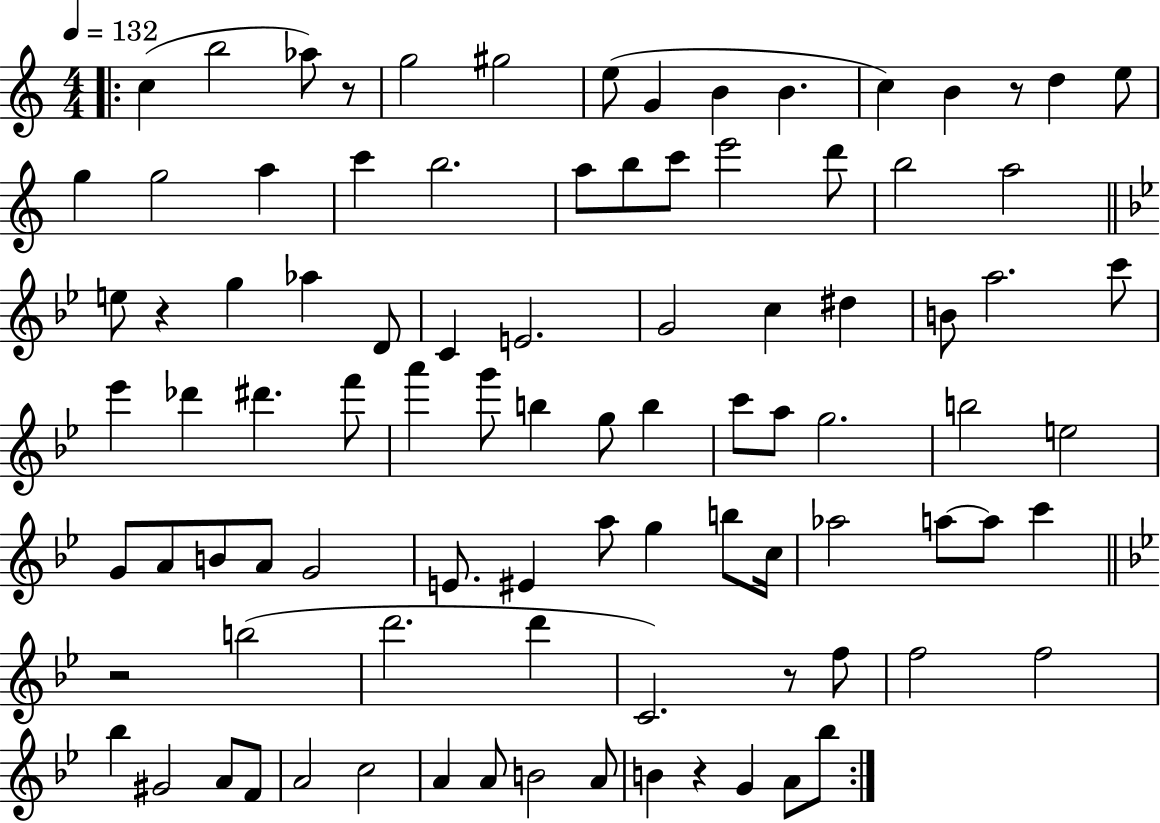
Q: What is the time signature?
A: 4/4